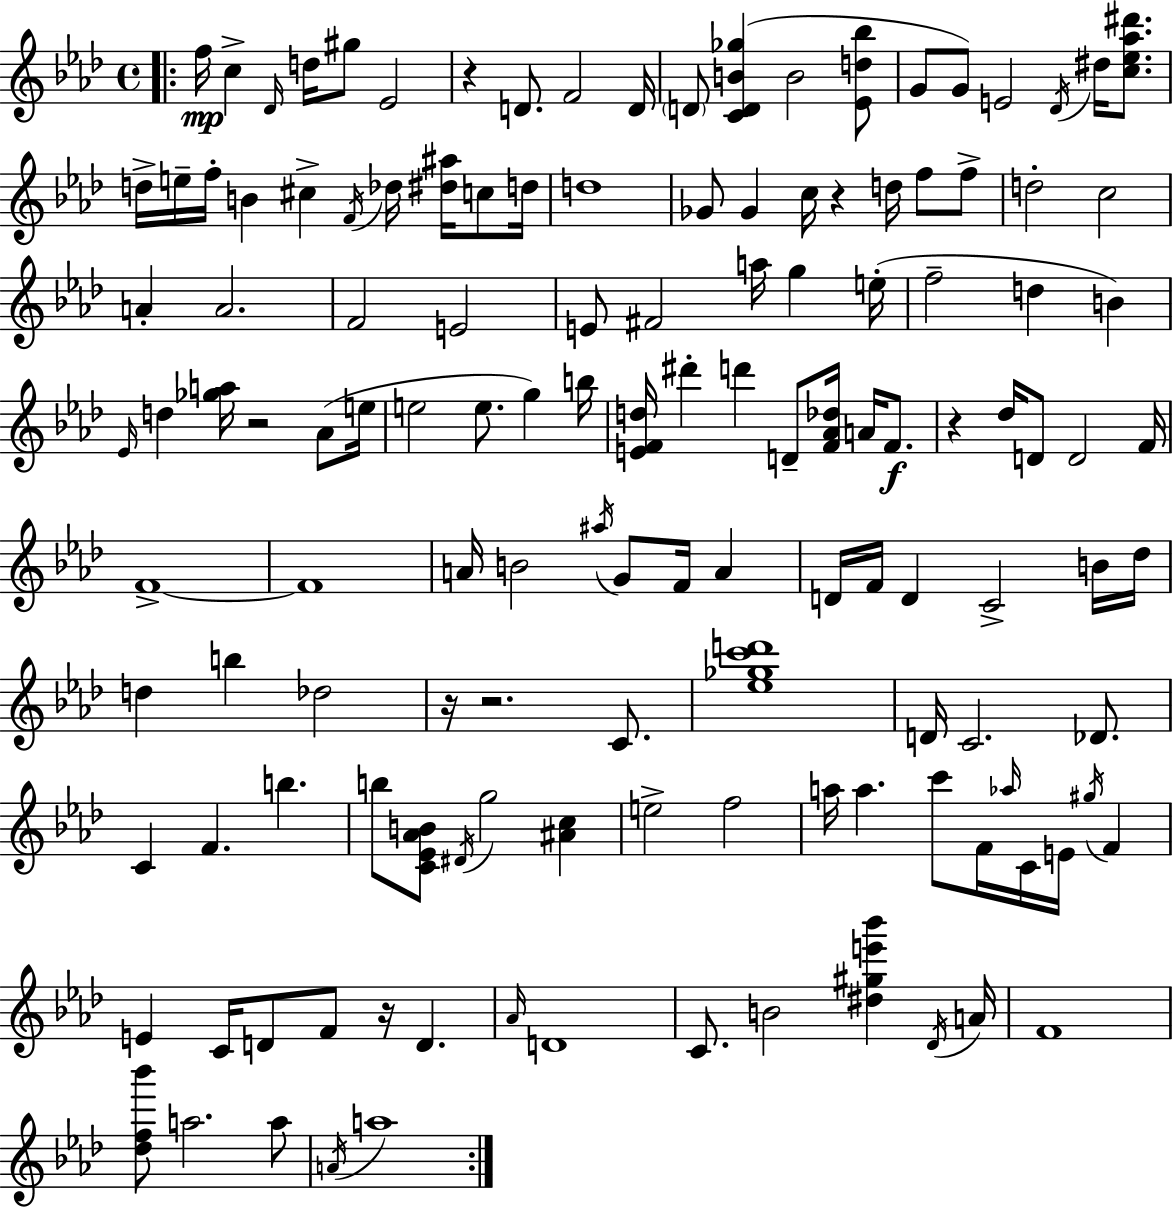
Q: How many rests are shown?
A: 7